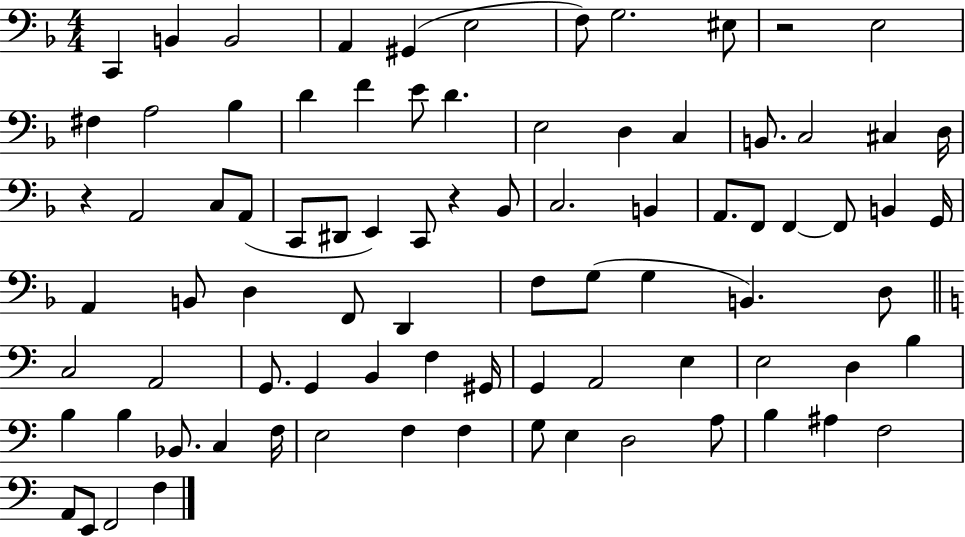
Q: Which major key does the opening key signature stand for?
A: F major